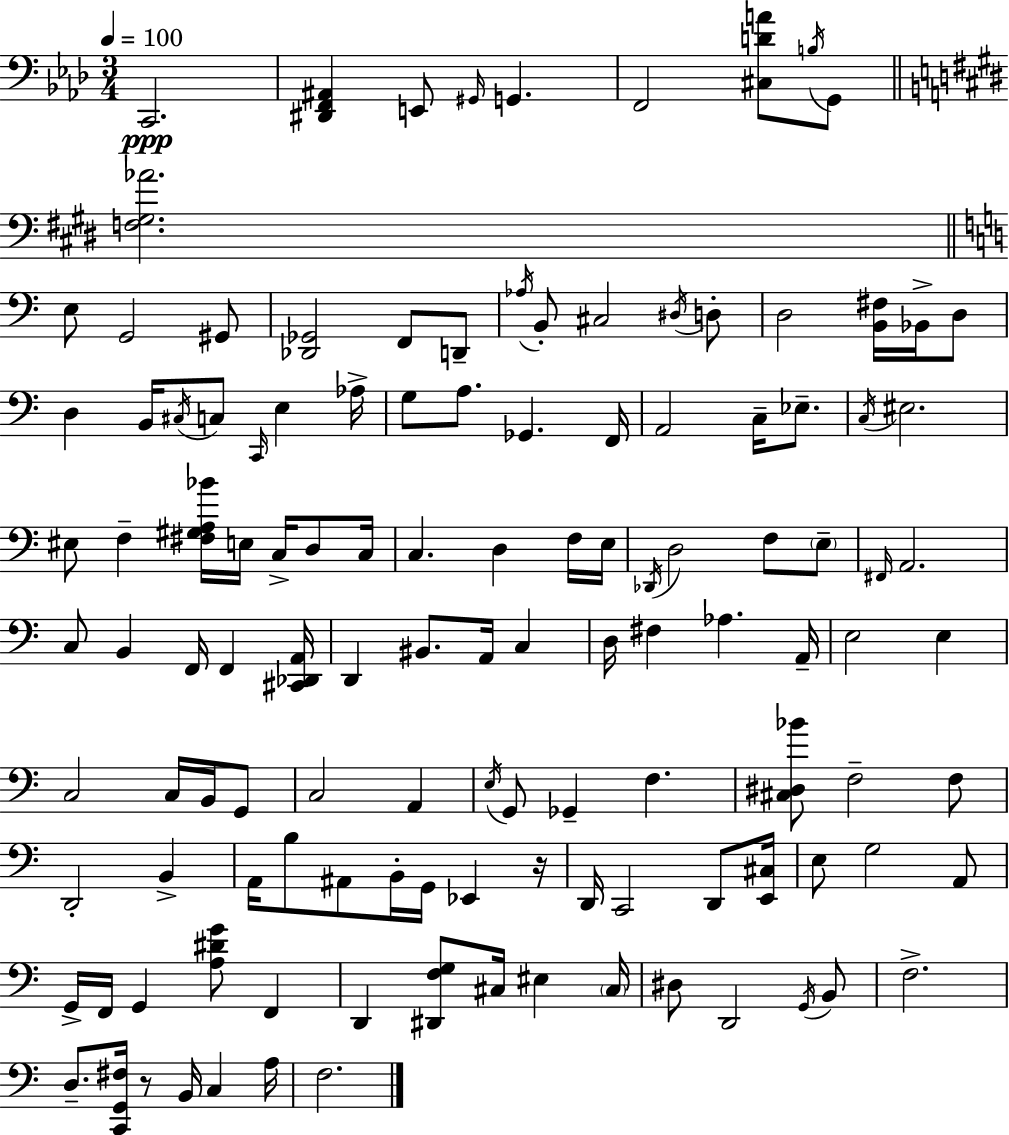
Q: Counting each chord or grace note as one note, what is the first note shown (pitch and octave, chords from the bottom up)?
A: C2